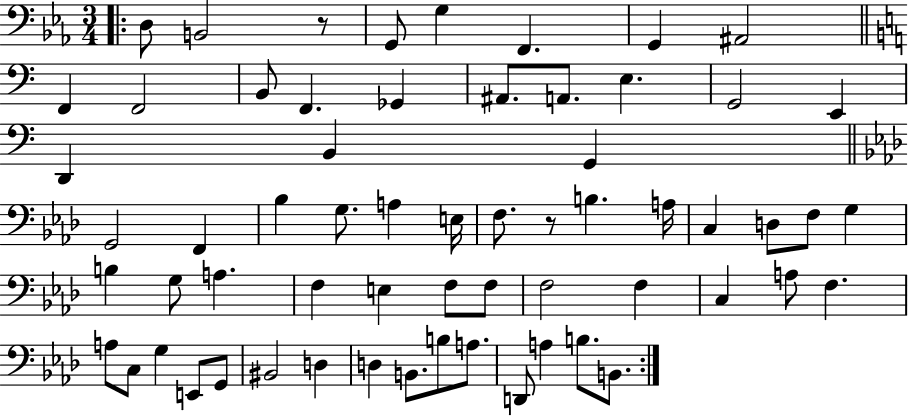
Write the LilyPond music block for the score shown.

{
  \clef bass
  \numericTimeSignature
  \time 3/4
  \key ees \major
  \repeat volta 2 { \bar ".|:" d8 b,2 r8 | g,8 g4 f,4. | g,4 ais,2 | \bar "||" \break \key c \major f,4 f,2 | b,8 f,4. ges,4 | ais,8. a,8. e4. | g,2 e,4 | \break d,4 b,4 g,4 | \bar "||" \break \key aes \major g,2 f,4 | bes4 g8. a4 e16 | f8. r8 b4. a16 | c4 d8 f8 g4 | \break b4 g8 a4. | f4 e4 f8 f8 | f2 f4 | c4 a8 f4. | \break a8 c8 g4 e,8 g,8 | bis,2 d4 | d4 b,8. b8 a8. | d,8 a4 b8. b,8. | \break }
}